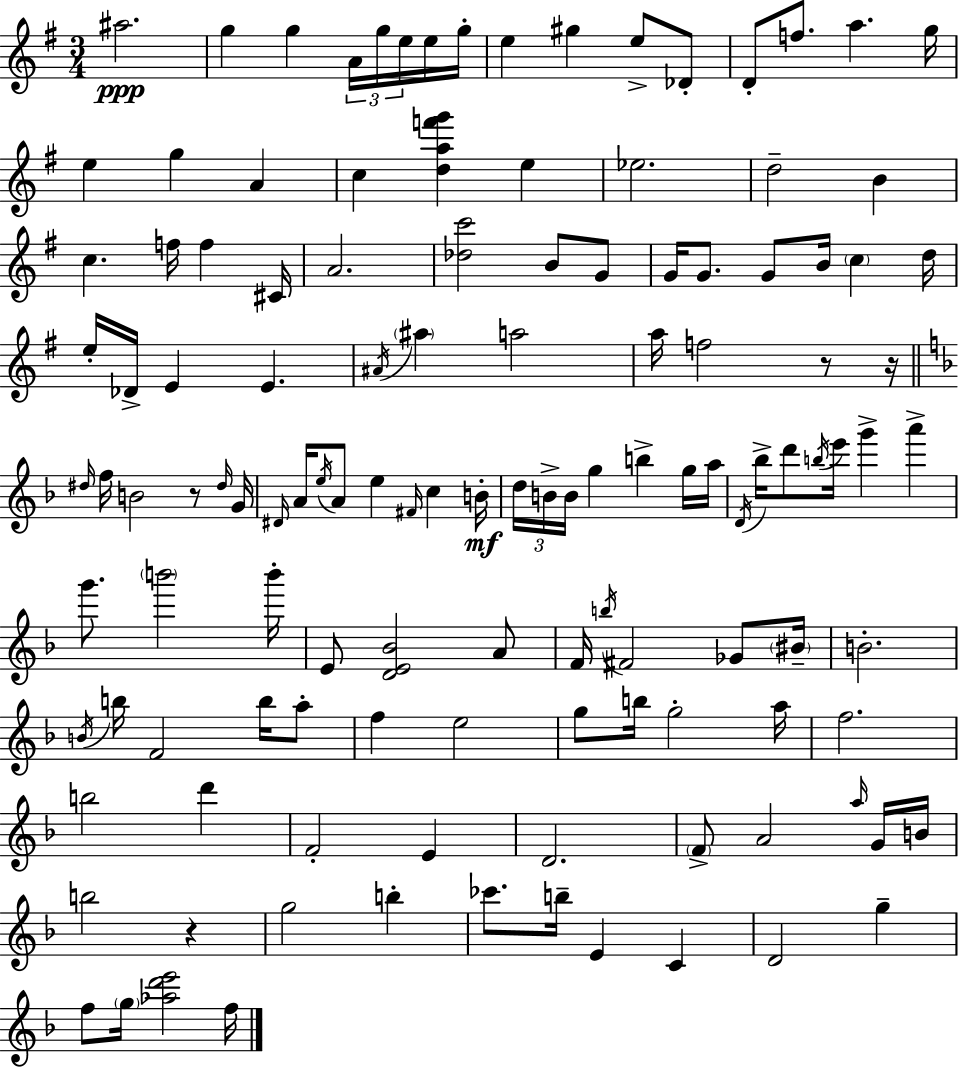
X:1
T:
M:3/4
L:1/8
K:Em
!ppp!^a6 | g2 g2 (3A/2 g/2 e/2 e/2 .g/2 | e2 ^g2 !accent!e ._D | .D =f3/2 a3 g/2 |
e2 g2 A2 | c2 [da=f'g']2 e2 | _e6 | !tenuto!d4 B2 |
c3 =f/2 =f2 ^C/2 | A6 | [_dc']4 B G | G/2 G3/2 G B/2 c2 d/2 |
.e/2 !accent!_D/2 E2 E3 | {/^A/2} ^a2 =a4 | a/2 =f4 z z/2 ||
K:Dm
{^d/2} f/2 =B4 z {^d/2} G/2 | {^D/2} A/2 {/e/2} A e2 {^F/2} c2 !mf!.=B/2 | (3d/2 !accent!=B/2 =B/2 g2 !accent!=b2 g/2 a/2 | {/D/2} !accent!b/2 d' {/=b/2} e'/2 !accent!g'2 !accent!a'2 |
g'3/2 =b'4 .=b'/2 | E [DEB]4 A | F/2 {/=b/2} ^F4 _G !tenuto!^B/2 | .=B6 |
{/=B/2} =b/2 F4 =b/2 .a | f2 e4 | g =b/2 .g4 a/2 | f6 |
=b4 d'2 | .F4 E2 | D6 | !accent!F A4 {a/2} G/2 =B/2 |
=b4 z2 | g4 .=b2 | _c'3/2 !tenuto!=b/2 E2 =C2 | D4 !tenuto!g2 |
f g/2 [_ad'e']4 f/2 |]